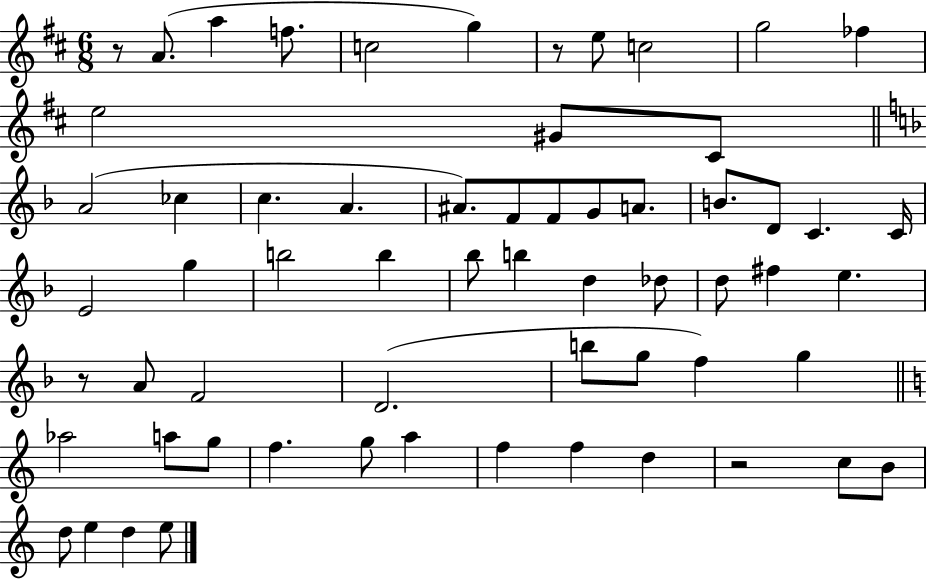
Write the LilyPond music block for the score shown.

{
  \clef treble
  \numericTimeSignature
  \time 6/8
  \key d \major
  r8 a'8.( a''4 f''8. | c''2 g''4) | r8 e''8 c''2 | g''2 fes''4 | \break e''2 gis'8 cis'8 | \bar "||" \break \key f \major a'2( ces''4 | c''4. a'4. | ais'8.) f'8 f'8 g'8 a'8. | b'8. d'8 c'4. c'16 | \break e'2 g''4 | b''2 b''4 | bes''8 b''4 d''4 des''8 | d''8 fis''4 e''4. | \break r8 a'8 f'2 | d'2.( | b''8 g''8 f''4) g''4 | \bar "||" \break \key c \major aes''2 a''8 g''8 | f''4. g''8 a''4 | f''4 f''4 d''4 | r2 c''8 b'8 | \break d''8 e''4 d''4 e''8 | \bar "|."
}